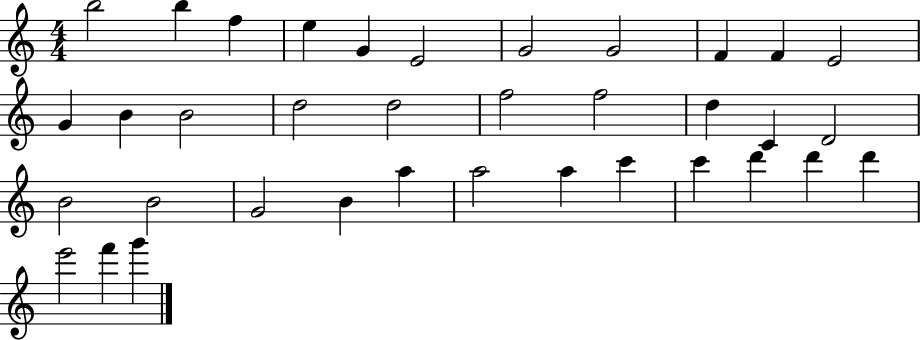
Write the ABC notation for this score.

X:1
T:
M:4/4
L:1/8
K:C
b4 b2 f2 | e2 G2 E4 | G4 G4 | F2 F2 E4 |
G2 B2 B4 | d4 d4 | f4 f4 | d2 C2 D4 |
B4 B4 | G4 B2 a2 | a4 a2 c'2 | c'2 d'2 d'2 d'2 |
e'4 f'2 g'2 |]